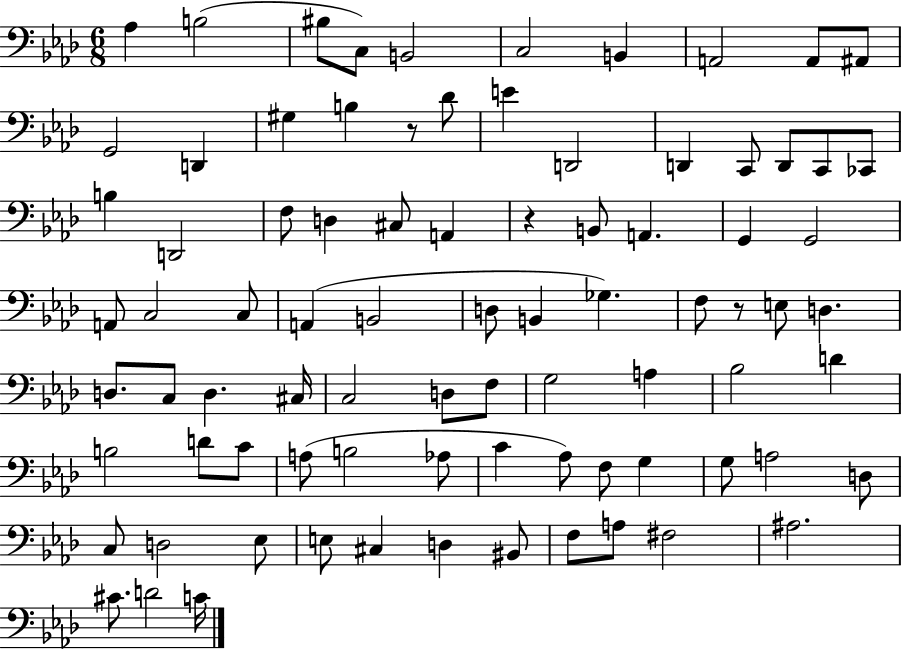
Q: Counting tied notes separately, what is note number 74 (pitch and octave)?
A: B#2